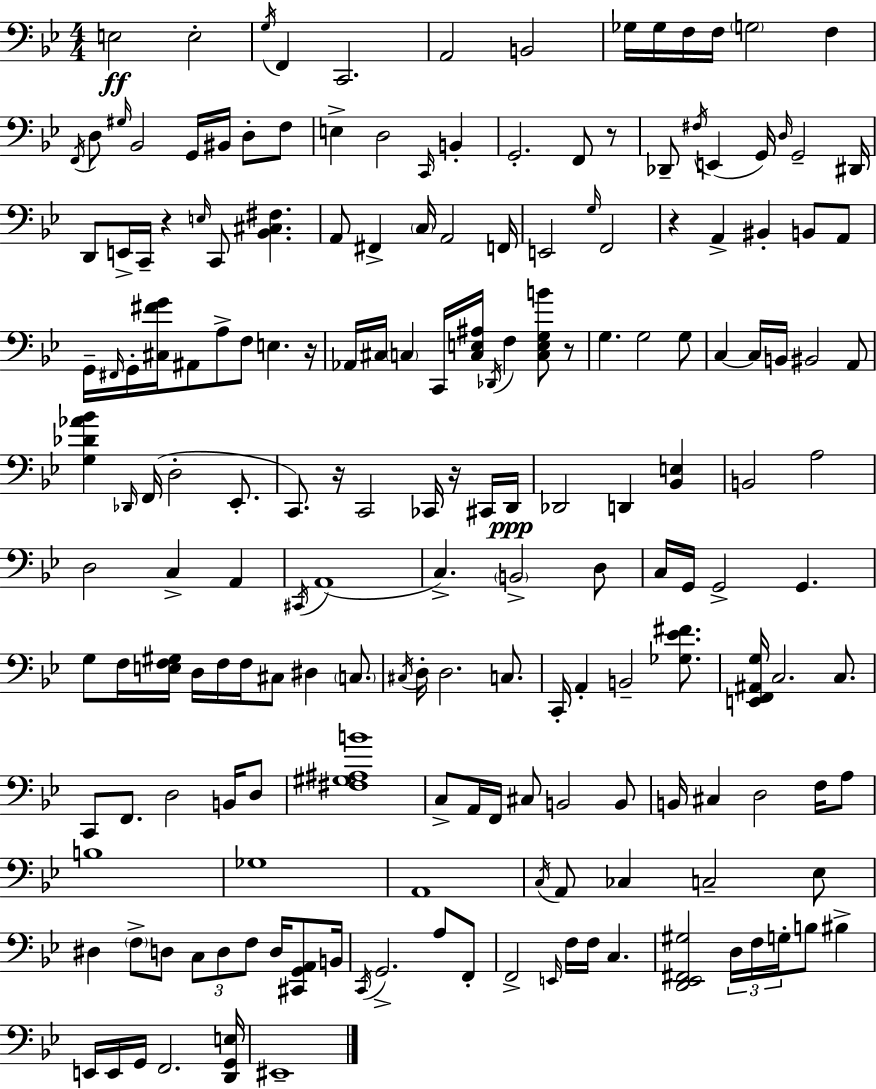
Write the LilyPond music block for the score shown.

{
  \clef bass
  \numericTimeSignature
  \time 4/4
  \key bes \major
  e2\ff e2-. | \acciaccatura { g16 } f,4 c,2. | a,2 b,2 | ges16 ges16 f16 f16 \parenthesize g2 f4 | \break \acciaccatura { f,16 } d8 \grace { gis16 } bes,2 g,16 bis,16 d8-. f8 | e4-> d2 \grace { c,16 } b,4-. | g,2.-. f,8 r8 | des,8-- \acciaccatura { fis16 }( e,4 g,16) \grace { d16 } g,2-- dis,16 | \break d,8 e,16-> c,16-- r4 \grace { e16 } c,8 <bes, cis fis>4. | a,8 fis,4-> \parenthesize c16 a,2 f,16 | e,2 \grace { g16 } f,2 | r4 a,4-> bis,4-. b,8 a,8 | \break g,16-- \grace { fis,16 } g,16-. <cis fis' g'>16 ais,8 a8-> f8 e4. r16 | aes,16 cis16 \parenthesize c4 c,16 <c e ais>16 \acciaccatura { des,16 } f4 <c e g b'>8 r8 | g4. g2 g8 | c4~ c16 b,16 bis,2 a,8 | \break <g des' aes' bes'>4 \grace { des,16 } f,16( d2-. ees,8.-. | c,8.) r16 c,2 ces,16 r16 cis,16 d,16\ppp | des,2 d,4 <bes, e>4 | b,2 a2 | \break d2 c4-> a,4 | \acciaccatura { cis,16 }( a,1 | c4.->) \parenthesize b,2-> d8 | c16 g,16 g,2-> g,4. | \break g8 f16 <e f gis>16 d16 f16 f16 cis8 dis4 \parenthesize c8. | \acciaccatura { cis16 } d16-. d2. c8. | c,16-. a,4-. b,2-- <ges ees' fis'>8. | <e, f, ais, g>16 c2. c8. | \break c,8 f,8. d2 b,16 d8 | <fis gis ais b'>1 | c8-> a,16 f,16 cis8 b,2 b,8 | b,16 cis4 d2 f16 a8 | \break b1 | ges1 | a,1 | \acciaccatura { c16 } a,8 ces4 c2-- ees8 | \break dis4 \parenthesize f8-> d8 \tuplet 3/2 { c8 d8 f8 } d16 <cis, g, a,>8 b,16 | \acciaccatura { c,16 } g,2.-> a8 f,8-. | f,2-> \grace { e,16 } f16 f16 c4. | <d, ees, fis, gis>2 \tuplet 3/2 { d16 f16 g16-. } b8 bis4-> | \break e,16 e,16 g,16 f,2. <d, g, e>16 | eis,1-- | \bar "|."
}